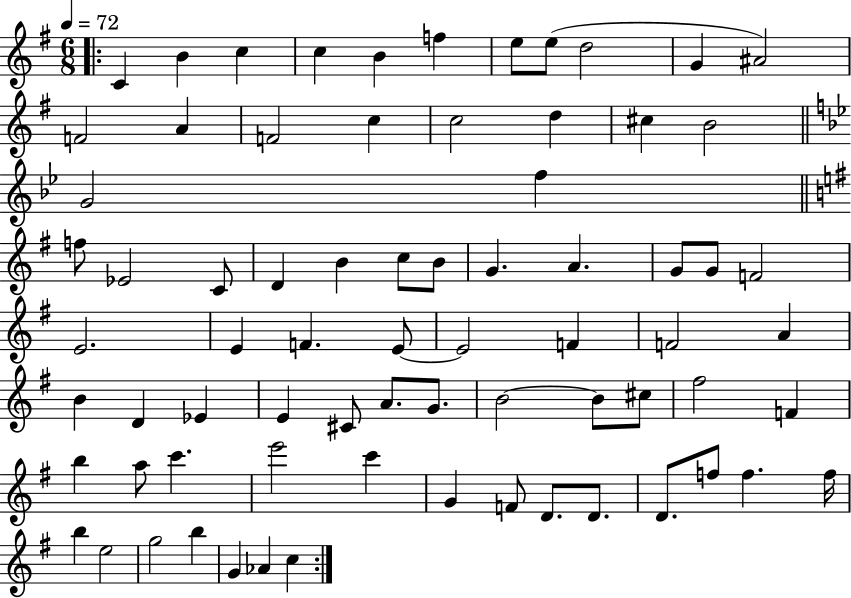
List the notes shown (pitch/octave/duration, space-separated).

C4/q B4/q C5/q C5/q B4/q F5/q E5/e E5/e D5/h G4/q A#4/h F4/h A4/q F4/h C5/q C5/h D5/q C#5/q B4/h G4/h F5/q F5/e Eb4/h C4/e D4/q B4/q C5/e B4/e G4/q. A4/q. G4/e G4/e F4/h E4/h. E4/q F4/q. E4/e E4/h F4/q F4/h A4/q B4/q D4/q Eb4/q E4/q C#4/e A4/e. G4/e. B4/h B4/e C#5/e F#5/h F4/q B5/q A5/e C6/q. E6/h C6/q G4/q F4/e D4/e. D4/e. D4/e. F5/e F5/q. F5/s B5/q E5/h G5/h B5/q G4/q Ab4/q C5/q